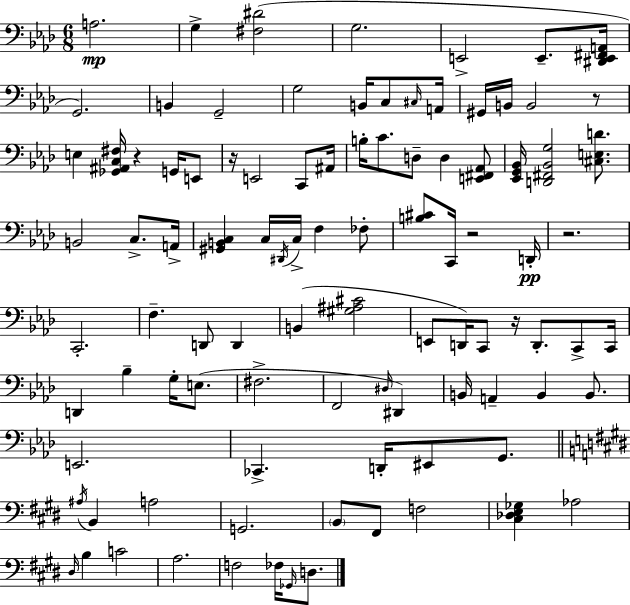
{
  \clef bass
  \numericTimeSignature
  \time 6/8
  \key aes \major
  a2.\mp | g4-> <fis dis'>2( | g2. | e,2-> e,8.-- <dis, e, fis, a,>16 | \break g,2.) | b,4 g,2-- | g2 b,16 c8 \grace { cis16 } a,16 | gis,16 b,16 b,2 r8 | \break e4 <ges, ais, c fis>16 r4 g,16 e,8 | r16 e,2 c,8 ais,16 | b16-. c'8. d8-- d4 <e, fis, aes,>8 | <ees, g, bes,>16 <d, fis, bes, g>2 <cis e d'>8. | \break b,2 c8.-> a,16-> | <gis, b, c>4 c16 \acciaccatura { dis,16 } c16-> f4 fes8-. | <b cis'>8 c,16 r2 d,16-.\pp | r2. | \break c,2.-. | f4.-- d,8 d,4 | b,4( <gis ais cis'>2 | e,8 d,16) c,8 r16 d,8.-. c,8-> c,16 | \break d,4 bes4-- g16-. e8.( | fis2.-> | f,2 \grace { dis16 } dis,4) | b,16 a,4-- b,4 b,8. | \break e,2. | ces,4.-> d,16-. eis,8 g,8. | \bar "||" \break \key e \major \acciaccatura { ais16 } b,4 a2 | g,2. | \parenthesize b,8 fis,8 f2 | <cis des e ges>4 aes2 | \break \grace { dis16 } b4 c'2 | a2. | f2 fes16 \grace { ges,16 } d8. | \bar "|."
}